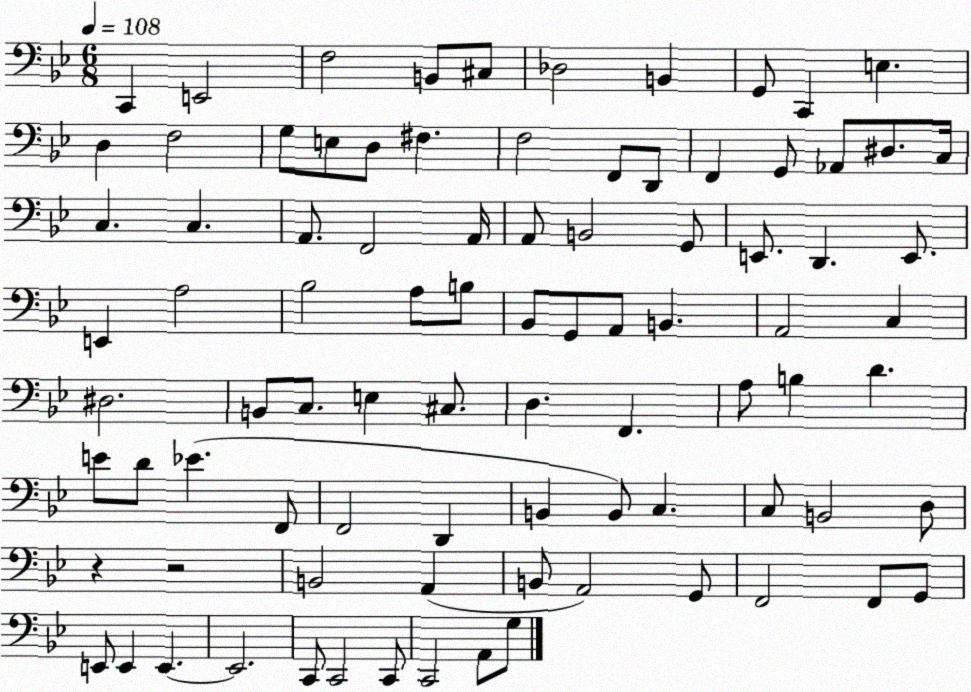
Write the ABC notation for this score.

X:1
T:
M:6/8
L:1/8
Q:1/4=108
K:Bb clef=bass
C,,2 =E,,4 | F,4 =B,, ^C, | _D,4 =B,,2 | G,, C,,2 =E,3 |
D,2 F,4 | G, =E, D, ^F,3 | F,4 F,, D,, | F,,2 G,, _A,, ^D,3/2 C,/2 |
C,3 C,3 | A,,3/2 F,,4 A,,/2 | A,, =B,,4 G,, | =E,,3/2 D,,3 =E,,3/2 |
=E,,2 A,4 | B,4 A, =B, | B,, G,, A,, =B,,3 | A,,4 C,2 |
^D,6 | =B,, C,3/2 =E,2 ^C,3/2 | D,3 F,,3 | A, =B,2 D3 |
=E D (_E3 F,, | F,,4 D,,2 | =B,,2 =B,,) C,3 | C, =B,,4 D, |
z2 z4 | =B,,4 (A,,2 | =B,, A,,4) G,, | F,,4 F,, G,, |
=E,, =E,,2 =E,,3- | =E,,6 | C,, C,,4 C,, | C,,4 A,, G, |]